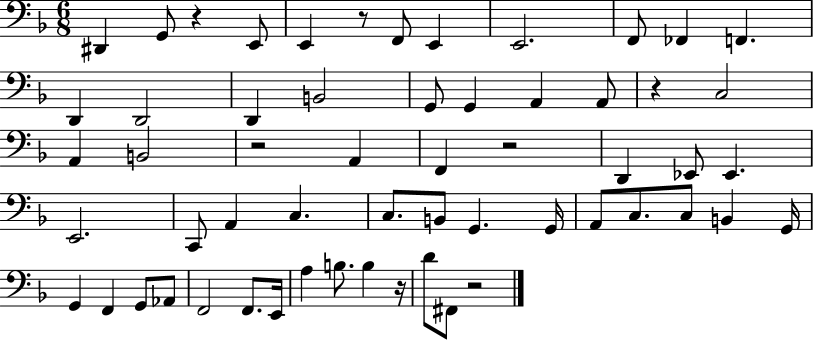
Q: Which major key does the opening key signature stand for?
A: F major